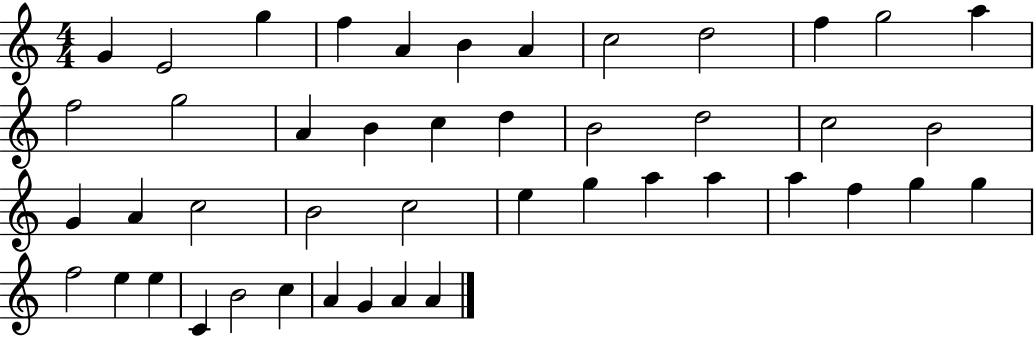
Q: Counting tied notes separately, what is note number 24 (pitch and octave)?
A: A4